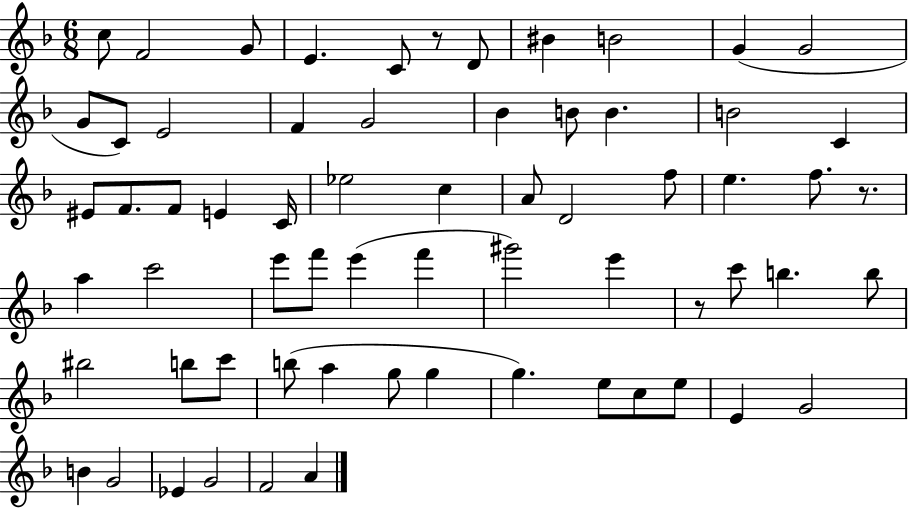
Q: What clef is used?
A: treble